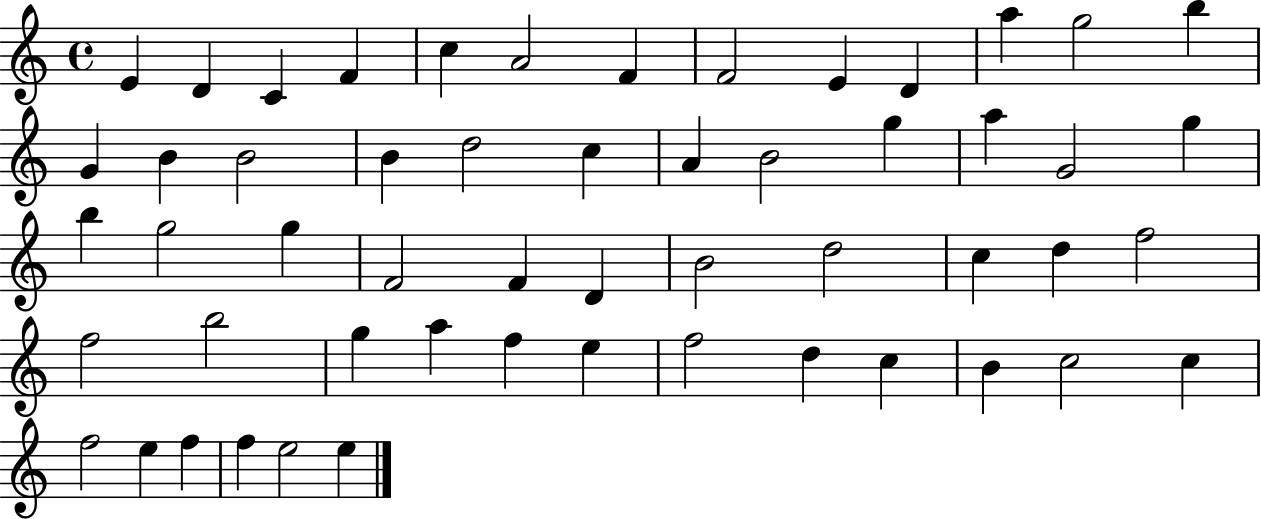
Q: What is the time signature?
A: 4/4